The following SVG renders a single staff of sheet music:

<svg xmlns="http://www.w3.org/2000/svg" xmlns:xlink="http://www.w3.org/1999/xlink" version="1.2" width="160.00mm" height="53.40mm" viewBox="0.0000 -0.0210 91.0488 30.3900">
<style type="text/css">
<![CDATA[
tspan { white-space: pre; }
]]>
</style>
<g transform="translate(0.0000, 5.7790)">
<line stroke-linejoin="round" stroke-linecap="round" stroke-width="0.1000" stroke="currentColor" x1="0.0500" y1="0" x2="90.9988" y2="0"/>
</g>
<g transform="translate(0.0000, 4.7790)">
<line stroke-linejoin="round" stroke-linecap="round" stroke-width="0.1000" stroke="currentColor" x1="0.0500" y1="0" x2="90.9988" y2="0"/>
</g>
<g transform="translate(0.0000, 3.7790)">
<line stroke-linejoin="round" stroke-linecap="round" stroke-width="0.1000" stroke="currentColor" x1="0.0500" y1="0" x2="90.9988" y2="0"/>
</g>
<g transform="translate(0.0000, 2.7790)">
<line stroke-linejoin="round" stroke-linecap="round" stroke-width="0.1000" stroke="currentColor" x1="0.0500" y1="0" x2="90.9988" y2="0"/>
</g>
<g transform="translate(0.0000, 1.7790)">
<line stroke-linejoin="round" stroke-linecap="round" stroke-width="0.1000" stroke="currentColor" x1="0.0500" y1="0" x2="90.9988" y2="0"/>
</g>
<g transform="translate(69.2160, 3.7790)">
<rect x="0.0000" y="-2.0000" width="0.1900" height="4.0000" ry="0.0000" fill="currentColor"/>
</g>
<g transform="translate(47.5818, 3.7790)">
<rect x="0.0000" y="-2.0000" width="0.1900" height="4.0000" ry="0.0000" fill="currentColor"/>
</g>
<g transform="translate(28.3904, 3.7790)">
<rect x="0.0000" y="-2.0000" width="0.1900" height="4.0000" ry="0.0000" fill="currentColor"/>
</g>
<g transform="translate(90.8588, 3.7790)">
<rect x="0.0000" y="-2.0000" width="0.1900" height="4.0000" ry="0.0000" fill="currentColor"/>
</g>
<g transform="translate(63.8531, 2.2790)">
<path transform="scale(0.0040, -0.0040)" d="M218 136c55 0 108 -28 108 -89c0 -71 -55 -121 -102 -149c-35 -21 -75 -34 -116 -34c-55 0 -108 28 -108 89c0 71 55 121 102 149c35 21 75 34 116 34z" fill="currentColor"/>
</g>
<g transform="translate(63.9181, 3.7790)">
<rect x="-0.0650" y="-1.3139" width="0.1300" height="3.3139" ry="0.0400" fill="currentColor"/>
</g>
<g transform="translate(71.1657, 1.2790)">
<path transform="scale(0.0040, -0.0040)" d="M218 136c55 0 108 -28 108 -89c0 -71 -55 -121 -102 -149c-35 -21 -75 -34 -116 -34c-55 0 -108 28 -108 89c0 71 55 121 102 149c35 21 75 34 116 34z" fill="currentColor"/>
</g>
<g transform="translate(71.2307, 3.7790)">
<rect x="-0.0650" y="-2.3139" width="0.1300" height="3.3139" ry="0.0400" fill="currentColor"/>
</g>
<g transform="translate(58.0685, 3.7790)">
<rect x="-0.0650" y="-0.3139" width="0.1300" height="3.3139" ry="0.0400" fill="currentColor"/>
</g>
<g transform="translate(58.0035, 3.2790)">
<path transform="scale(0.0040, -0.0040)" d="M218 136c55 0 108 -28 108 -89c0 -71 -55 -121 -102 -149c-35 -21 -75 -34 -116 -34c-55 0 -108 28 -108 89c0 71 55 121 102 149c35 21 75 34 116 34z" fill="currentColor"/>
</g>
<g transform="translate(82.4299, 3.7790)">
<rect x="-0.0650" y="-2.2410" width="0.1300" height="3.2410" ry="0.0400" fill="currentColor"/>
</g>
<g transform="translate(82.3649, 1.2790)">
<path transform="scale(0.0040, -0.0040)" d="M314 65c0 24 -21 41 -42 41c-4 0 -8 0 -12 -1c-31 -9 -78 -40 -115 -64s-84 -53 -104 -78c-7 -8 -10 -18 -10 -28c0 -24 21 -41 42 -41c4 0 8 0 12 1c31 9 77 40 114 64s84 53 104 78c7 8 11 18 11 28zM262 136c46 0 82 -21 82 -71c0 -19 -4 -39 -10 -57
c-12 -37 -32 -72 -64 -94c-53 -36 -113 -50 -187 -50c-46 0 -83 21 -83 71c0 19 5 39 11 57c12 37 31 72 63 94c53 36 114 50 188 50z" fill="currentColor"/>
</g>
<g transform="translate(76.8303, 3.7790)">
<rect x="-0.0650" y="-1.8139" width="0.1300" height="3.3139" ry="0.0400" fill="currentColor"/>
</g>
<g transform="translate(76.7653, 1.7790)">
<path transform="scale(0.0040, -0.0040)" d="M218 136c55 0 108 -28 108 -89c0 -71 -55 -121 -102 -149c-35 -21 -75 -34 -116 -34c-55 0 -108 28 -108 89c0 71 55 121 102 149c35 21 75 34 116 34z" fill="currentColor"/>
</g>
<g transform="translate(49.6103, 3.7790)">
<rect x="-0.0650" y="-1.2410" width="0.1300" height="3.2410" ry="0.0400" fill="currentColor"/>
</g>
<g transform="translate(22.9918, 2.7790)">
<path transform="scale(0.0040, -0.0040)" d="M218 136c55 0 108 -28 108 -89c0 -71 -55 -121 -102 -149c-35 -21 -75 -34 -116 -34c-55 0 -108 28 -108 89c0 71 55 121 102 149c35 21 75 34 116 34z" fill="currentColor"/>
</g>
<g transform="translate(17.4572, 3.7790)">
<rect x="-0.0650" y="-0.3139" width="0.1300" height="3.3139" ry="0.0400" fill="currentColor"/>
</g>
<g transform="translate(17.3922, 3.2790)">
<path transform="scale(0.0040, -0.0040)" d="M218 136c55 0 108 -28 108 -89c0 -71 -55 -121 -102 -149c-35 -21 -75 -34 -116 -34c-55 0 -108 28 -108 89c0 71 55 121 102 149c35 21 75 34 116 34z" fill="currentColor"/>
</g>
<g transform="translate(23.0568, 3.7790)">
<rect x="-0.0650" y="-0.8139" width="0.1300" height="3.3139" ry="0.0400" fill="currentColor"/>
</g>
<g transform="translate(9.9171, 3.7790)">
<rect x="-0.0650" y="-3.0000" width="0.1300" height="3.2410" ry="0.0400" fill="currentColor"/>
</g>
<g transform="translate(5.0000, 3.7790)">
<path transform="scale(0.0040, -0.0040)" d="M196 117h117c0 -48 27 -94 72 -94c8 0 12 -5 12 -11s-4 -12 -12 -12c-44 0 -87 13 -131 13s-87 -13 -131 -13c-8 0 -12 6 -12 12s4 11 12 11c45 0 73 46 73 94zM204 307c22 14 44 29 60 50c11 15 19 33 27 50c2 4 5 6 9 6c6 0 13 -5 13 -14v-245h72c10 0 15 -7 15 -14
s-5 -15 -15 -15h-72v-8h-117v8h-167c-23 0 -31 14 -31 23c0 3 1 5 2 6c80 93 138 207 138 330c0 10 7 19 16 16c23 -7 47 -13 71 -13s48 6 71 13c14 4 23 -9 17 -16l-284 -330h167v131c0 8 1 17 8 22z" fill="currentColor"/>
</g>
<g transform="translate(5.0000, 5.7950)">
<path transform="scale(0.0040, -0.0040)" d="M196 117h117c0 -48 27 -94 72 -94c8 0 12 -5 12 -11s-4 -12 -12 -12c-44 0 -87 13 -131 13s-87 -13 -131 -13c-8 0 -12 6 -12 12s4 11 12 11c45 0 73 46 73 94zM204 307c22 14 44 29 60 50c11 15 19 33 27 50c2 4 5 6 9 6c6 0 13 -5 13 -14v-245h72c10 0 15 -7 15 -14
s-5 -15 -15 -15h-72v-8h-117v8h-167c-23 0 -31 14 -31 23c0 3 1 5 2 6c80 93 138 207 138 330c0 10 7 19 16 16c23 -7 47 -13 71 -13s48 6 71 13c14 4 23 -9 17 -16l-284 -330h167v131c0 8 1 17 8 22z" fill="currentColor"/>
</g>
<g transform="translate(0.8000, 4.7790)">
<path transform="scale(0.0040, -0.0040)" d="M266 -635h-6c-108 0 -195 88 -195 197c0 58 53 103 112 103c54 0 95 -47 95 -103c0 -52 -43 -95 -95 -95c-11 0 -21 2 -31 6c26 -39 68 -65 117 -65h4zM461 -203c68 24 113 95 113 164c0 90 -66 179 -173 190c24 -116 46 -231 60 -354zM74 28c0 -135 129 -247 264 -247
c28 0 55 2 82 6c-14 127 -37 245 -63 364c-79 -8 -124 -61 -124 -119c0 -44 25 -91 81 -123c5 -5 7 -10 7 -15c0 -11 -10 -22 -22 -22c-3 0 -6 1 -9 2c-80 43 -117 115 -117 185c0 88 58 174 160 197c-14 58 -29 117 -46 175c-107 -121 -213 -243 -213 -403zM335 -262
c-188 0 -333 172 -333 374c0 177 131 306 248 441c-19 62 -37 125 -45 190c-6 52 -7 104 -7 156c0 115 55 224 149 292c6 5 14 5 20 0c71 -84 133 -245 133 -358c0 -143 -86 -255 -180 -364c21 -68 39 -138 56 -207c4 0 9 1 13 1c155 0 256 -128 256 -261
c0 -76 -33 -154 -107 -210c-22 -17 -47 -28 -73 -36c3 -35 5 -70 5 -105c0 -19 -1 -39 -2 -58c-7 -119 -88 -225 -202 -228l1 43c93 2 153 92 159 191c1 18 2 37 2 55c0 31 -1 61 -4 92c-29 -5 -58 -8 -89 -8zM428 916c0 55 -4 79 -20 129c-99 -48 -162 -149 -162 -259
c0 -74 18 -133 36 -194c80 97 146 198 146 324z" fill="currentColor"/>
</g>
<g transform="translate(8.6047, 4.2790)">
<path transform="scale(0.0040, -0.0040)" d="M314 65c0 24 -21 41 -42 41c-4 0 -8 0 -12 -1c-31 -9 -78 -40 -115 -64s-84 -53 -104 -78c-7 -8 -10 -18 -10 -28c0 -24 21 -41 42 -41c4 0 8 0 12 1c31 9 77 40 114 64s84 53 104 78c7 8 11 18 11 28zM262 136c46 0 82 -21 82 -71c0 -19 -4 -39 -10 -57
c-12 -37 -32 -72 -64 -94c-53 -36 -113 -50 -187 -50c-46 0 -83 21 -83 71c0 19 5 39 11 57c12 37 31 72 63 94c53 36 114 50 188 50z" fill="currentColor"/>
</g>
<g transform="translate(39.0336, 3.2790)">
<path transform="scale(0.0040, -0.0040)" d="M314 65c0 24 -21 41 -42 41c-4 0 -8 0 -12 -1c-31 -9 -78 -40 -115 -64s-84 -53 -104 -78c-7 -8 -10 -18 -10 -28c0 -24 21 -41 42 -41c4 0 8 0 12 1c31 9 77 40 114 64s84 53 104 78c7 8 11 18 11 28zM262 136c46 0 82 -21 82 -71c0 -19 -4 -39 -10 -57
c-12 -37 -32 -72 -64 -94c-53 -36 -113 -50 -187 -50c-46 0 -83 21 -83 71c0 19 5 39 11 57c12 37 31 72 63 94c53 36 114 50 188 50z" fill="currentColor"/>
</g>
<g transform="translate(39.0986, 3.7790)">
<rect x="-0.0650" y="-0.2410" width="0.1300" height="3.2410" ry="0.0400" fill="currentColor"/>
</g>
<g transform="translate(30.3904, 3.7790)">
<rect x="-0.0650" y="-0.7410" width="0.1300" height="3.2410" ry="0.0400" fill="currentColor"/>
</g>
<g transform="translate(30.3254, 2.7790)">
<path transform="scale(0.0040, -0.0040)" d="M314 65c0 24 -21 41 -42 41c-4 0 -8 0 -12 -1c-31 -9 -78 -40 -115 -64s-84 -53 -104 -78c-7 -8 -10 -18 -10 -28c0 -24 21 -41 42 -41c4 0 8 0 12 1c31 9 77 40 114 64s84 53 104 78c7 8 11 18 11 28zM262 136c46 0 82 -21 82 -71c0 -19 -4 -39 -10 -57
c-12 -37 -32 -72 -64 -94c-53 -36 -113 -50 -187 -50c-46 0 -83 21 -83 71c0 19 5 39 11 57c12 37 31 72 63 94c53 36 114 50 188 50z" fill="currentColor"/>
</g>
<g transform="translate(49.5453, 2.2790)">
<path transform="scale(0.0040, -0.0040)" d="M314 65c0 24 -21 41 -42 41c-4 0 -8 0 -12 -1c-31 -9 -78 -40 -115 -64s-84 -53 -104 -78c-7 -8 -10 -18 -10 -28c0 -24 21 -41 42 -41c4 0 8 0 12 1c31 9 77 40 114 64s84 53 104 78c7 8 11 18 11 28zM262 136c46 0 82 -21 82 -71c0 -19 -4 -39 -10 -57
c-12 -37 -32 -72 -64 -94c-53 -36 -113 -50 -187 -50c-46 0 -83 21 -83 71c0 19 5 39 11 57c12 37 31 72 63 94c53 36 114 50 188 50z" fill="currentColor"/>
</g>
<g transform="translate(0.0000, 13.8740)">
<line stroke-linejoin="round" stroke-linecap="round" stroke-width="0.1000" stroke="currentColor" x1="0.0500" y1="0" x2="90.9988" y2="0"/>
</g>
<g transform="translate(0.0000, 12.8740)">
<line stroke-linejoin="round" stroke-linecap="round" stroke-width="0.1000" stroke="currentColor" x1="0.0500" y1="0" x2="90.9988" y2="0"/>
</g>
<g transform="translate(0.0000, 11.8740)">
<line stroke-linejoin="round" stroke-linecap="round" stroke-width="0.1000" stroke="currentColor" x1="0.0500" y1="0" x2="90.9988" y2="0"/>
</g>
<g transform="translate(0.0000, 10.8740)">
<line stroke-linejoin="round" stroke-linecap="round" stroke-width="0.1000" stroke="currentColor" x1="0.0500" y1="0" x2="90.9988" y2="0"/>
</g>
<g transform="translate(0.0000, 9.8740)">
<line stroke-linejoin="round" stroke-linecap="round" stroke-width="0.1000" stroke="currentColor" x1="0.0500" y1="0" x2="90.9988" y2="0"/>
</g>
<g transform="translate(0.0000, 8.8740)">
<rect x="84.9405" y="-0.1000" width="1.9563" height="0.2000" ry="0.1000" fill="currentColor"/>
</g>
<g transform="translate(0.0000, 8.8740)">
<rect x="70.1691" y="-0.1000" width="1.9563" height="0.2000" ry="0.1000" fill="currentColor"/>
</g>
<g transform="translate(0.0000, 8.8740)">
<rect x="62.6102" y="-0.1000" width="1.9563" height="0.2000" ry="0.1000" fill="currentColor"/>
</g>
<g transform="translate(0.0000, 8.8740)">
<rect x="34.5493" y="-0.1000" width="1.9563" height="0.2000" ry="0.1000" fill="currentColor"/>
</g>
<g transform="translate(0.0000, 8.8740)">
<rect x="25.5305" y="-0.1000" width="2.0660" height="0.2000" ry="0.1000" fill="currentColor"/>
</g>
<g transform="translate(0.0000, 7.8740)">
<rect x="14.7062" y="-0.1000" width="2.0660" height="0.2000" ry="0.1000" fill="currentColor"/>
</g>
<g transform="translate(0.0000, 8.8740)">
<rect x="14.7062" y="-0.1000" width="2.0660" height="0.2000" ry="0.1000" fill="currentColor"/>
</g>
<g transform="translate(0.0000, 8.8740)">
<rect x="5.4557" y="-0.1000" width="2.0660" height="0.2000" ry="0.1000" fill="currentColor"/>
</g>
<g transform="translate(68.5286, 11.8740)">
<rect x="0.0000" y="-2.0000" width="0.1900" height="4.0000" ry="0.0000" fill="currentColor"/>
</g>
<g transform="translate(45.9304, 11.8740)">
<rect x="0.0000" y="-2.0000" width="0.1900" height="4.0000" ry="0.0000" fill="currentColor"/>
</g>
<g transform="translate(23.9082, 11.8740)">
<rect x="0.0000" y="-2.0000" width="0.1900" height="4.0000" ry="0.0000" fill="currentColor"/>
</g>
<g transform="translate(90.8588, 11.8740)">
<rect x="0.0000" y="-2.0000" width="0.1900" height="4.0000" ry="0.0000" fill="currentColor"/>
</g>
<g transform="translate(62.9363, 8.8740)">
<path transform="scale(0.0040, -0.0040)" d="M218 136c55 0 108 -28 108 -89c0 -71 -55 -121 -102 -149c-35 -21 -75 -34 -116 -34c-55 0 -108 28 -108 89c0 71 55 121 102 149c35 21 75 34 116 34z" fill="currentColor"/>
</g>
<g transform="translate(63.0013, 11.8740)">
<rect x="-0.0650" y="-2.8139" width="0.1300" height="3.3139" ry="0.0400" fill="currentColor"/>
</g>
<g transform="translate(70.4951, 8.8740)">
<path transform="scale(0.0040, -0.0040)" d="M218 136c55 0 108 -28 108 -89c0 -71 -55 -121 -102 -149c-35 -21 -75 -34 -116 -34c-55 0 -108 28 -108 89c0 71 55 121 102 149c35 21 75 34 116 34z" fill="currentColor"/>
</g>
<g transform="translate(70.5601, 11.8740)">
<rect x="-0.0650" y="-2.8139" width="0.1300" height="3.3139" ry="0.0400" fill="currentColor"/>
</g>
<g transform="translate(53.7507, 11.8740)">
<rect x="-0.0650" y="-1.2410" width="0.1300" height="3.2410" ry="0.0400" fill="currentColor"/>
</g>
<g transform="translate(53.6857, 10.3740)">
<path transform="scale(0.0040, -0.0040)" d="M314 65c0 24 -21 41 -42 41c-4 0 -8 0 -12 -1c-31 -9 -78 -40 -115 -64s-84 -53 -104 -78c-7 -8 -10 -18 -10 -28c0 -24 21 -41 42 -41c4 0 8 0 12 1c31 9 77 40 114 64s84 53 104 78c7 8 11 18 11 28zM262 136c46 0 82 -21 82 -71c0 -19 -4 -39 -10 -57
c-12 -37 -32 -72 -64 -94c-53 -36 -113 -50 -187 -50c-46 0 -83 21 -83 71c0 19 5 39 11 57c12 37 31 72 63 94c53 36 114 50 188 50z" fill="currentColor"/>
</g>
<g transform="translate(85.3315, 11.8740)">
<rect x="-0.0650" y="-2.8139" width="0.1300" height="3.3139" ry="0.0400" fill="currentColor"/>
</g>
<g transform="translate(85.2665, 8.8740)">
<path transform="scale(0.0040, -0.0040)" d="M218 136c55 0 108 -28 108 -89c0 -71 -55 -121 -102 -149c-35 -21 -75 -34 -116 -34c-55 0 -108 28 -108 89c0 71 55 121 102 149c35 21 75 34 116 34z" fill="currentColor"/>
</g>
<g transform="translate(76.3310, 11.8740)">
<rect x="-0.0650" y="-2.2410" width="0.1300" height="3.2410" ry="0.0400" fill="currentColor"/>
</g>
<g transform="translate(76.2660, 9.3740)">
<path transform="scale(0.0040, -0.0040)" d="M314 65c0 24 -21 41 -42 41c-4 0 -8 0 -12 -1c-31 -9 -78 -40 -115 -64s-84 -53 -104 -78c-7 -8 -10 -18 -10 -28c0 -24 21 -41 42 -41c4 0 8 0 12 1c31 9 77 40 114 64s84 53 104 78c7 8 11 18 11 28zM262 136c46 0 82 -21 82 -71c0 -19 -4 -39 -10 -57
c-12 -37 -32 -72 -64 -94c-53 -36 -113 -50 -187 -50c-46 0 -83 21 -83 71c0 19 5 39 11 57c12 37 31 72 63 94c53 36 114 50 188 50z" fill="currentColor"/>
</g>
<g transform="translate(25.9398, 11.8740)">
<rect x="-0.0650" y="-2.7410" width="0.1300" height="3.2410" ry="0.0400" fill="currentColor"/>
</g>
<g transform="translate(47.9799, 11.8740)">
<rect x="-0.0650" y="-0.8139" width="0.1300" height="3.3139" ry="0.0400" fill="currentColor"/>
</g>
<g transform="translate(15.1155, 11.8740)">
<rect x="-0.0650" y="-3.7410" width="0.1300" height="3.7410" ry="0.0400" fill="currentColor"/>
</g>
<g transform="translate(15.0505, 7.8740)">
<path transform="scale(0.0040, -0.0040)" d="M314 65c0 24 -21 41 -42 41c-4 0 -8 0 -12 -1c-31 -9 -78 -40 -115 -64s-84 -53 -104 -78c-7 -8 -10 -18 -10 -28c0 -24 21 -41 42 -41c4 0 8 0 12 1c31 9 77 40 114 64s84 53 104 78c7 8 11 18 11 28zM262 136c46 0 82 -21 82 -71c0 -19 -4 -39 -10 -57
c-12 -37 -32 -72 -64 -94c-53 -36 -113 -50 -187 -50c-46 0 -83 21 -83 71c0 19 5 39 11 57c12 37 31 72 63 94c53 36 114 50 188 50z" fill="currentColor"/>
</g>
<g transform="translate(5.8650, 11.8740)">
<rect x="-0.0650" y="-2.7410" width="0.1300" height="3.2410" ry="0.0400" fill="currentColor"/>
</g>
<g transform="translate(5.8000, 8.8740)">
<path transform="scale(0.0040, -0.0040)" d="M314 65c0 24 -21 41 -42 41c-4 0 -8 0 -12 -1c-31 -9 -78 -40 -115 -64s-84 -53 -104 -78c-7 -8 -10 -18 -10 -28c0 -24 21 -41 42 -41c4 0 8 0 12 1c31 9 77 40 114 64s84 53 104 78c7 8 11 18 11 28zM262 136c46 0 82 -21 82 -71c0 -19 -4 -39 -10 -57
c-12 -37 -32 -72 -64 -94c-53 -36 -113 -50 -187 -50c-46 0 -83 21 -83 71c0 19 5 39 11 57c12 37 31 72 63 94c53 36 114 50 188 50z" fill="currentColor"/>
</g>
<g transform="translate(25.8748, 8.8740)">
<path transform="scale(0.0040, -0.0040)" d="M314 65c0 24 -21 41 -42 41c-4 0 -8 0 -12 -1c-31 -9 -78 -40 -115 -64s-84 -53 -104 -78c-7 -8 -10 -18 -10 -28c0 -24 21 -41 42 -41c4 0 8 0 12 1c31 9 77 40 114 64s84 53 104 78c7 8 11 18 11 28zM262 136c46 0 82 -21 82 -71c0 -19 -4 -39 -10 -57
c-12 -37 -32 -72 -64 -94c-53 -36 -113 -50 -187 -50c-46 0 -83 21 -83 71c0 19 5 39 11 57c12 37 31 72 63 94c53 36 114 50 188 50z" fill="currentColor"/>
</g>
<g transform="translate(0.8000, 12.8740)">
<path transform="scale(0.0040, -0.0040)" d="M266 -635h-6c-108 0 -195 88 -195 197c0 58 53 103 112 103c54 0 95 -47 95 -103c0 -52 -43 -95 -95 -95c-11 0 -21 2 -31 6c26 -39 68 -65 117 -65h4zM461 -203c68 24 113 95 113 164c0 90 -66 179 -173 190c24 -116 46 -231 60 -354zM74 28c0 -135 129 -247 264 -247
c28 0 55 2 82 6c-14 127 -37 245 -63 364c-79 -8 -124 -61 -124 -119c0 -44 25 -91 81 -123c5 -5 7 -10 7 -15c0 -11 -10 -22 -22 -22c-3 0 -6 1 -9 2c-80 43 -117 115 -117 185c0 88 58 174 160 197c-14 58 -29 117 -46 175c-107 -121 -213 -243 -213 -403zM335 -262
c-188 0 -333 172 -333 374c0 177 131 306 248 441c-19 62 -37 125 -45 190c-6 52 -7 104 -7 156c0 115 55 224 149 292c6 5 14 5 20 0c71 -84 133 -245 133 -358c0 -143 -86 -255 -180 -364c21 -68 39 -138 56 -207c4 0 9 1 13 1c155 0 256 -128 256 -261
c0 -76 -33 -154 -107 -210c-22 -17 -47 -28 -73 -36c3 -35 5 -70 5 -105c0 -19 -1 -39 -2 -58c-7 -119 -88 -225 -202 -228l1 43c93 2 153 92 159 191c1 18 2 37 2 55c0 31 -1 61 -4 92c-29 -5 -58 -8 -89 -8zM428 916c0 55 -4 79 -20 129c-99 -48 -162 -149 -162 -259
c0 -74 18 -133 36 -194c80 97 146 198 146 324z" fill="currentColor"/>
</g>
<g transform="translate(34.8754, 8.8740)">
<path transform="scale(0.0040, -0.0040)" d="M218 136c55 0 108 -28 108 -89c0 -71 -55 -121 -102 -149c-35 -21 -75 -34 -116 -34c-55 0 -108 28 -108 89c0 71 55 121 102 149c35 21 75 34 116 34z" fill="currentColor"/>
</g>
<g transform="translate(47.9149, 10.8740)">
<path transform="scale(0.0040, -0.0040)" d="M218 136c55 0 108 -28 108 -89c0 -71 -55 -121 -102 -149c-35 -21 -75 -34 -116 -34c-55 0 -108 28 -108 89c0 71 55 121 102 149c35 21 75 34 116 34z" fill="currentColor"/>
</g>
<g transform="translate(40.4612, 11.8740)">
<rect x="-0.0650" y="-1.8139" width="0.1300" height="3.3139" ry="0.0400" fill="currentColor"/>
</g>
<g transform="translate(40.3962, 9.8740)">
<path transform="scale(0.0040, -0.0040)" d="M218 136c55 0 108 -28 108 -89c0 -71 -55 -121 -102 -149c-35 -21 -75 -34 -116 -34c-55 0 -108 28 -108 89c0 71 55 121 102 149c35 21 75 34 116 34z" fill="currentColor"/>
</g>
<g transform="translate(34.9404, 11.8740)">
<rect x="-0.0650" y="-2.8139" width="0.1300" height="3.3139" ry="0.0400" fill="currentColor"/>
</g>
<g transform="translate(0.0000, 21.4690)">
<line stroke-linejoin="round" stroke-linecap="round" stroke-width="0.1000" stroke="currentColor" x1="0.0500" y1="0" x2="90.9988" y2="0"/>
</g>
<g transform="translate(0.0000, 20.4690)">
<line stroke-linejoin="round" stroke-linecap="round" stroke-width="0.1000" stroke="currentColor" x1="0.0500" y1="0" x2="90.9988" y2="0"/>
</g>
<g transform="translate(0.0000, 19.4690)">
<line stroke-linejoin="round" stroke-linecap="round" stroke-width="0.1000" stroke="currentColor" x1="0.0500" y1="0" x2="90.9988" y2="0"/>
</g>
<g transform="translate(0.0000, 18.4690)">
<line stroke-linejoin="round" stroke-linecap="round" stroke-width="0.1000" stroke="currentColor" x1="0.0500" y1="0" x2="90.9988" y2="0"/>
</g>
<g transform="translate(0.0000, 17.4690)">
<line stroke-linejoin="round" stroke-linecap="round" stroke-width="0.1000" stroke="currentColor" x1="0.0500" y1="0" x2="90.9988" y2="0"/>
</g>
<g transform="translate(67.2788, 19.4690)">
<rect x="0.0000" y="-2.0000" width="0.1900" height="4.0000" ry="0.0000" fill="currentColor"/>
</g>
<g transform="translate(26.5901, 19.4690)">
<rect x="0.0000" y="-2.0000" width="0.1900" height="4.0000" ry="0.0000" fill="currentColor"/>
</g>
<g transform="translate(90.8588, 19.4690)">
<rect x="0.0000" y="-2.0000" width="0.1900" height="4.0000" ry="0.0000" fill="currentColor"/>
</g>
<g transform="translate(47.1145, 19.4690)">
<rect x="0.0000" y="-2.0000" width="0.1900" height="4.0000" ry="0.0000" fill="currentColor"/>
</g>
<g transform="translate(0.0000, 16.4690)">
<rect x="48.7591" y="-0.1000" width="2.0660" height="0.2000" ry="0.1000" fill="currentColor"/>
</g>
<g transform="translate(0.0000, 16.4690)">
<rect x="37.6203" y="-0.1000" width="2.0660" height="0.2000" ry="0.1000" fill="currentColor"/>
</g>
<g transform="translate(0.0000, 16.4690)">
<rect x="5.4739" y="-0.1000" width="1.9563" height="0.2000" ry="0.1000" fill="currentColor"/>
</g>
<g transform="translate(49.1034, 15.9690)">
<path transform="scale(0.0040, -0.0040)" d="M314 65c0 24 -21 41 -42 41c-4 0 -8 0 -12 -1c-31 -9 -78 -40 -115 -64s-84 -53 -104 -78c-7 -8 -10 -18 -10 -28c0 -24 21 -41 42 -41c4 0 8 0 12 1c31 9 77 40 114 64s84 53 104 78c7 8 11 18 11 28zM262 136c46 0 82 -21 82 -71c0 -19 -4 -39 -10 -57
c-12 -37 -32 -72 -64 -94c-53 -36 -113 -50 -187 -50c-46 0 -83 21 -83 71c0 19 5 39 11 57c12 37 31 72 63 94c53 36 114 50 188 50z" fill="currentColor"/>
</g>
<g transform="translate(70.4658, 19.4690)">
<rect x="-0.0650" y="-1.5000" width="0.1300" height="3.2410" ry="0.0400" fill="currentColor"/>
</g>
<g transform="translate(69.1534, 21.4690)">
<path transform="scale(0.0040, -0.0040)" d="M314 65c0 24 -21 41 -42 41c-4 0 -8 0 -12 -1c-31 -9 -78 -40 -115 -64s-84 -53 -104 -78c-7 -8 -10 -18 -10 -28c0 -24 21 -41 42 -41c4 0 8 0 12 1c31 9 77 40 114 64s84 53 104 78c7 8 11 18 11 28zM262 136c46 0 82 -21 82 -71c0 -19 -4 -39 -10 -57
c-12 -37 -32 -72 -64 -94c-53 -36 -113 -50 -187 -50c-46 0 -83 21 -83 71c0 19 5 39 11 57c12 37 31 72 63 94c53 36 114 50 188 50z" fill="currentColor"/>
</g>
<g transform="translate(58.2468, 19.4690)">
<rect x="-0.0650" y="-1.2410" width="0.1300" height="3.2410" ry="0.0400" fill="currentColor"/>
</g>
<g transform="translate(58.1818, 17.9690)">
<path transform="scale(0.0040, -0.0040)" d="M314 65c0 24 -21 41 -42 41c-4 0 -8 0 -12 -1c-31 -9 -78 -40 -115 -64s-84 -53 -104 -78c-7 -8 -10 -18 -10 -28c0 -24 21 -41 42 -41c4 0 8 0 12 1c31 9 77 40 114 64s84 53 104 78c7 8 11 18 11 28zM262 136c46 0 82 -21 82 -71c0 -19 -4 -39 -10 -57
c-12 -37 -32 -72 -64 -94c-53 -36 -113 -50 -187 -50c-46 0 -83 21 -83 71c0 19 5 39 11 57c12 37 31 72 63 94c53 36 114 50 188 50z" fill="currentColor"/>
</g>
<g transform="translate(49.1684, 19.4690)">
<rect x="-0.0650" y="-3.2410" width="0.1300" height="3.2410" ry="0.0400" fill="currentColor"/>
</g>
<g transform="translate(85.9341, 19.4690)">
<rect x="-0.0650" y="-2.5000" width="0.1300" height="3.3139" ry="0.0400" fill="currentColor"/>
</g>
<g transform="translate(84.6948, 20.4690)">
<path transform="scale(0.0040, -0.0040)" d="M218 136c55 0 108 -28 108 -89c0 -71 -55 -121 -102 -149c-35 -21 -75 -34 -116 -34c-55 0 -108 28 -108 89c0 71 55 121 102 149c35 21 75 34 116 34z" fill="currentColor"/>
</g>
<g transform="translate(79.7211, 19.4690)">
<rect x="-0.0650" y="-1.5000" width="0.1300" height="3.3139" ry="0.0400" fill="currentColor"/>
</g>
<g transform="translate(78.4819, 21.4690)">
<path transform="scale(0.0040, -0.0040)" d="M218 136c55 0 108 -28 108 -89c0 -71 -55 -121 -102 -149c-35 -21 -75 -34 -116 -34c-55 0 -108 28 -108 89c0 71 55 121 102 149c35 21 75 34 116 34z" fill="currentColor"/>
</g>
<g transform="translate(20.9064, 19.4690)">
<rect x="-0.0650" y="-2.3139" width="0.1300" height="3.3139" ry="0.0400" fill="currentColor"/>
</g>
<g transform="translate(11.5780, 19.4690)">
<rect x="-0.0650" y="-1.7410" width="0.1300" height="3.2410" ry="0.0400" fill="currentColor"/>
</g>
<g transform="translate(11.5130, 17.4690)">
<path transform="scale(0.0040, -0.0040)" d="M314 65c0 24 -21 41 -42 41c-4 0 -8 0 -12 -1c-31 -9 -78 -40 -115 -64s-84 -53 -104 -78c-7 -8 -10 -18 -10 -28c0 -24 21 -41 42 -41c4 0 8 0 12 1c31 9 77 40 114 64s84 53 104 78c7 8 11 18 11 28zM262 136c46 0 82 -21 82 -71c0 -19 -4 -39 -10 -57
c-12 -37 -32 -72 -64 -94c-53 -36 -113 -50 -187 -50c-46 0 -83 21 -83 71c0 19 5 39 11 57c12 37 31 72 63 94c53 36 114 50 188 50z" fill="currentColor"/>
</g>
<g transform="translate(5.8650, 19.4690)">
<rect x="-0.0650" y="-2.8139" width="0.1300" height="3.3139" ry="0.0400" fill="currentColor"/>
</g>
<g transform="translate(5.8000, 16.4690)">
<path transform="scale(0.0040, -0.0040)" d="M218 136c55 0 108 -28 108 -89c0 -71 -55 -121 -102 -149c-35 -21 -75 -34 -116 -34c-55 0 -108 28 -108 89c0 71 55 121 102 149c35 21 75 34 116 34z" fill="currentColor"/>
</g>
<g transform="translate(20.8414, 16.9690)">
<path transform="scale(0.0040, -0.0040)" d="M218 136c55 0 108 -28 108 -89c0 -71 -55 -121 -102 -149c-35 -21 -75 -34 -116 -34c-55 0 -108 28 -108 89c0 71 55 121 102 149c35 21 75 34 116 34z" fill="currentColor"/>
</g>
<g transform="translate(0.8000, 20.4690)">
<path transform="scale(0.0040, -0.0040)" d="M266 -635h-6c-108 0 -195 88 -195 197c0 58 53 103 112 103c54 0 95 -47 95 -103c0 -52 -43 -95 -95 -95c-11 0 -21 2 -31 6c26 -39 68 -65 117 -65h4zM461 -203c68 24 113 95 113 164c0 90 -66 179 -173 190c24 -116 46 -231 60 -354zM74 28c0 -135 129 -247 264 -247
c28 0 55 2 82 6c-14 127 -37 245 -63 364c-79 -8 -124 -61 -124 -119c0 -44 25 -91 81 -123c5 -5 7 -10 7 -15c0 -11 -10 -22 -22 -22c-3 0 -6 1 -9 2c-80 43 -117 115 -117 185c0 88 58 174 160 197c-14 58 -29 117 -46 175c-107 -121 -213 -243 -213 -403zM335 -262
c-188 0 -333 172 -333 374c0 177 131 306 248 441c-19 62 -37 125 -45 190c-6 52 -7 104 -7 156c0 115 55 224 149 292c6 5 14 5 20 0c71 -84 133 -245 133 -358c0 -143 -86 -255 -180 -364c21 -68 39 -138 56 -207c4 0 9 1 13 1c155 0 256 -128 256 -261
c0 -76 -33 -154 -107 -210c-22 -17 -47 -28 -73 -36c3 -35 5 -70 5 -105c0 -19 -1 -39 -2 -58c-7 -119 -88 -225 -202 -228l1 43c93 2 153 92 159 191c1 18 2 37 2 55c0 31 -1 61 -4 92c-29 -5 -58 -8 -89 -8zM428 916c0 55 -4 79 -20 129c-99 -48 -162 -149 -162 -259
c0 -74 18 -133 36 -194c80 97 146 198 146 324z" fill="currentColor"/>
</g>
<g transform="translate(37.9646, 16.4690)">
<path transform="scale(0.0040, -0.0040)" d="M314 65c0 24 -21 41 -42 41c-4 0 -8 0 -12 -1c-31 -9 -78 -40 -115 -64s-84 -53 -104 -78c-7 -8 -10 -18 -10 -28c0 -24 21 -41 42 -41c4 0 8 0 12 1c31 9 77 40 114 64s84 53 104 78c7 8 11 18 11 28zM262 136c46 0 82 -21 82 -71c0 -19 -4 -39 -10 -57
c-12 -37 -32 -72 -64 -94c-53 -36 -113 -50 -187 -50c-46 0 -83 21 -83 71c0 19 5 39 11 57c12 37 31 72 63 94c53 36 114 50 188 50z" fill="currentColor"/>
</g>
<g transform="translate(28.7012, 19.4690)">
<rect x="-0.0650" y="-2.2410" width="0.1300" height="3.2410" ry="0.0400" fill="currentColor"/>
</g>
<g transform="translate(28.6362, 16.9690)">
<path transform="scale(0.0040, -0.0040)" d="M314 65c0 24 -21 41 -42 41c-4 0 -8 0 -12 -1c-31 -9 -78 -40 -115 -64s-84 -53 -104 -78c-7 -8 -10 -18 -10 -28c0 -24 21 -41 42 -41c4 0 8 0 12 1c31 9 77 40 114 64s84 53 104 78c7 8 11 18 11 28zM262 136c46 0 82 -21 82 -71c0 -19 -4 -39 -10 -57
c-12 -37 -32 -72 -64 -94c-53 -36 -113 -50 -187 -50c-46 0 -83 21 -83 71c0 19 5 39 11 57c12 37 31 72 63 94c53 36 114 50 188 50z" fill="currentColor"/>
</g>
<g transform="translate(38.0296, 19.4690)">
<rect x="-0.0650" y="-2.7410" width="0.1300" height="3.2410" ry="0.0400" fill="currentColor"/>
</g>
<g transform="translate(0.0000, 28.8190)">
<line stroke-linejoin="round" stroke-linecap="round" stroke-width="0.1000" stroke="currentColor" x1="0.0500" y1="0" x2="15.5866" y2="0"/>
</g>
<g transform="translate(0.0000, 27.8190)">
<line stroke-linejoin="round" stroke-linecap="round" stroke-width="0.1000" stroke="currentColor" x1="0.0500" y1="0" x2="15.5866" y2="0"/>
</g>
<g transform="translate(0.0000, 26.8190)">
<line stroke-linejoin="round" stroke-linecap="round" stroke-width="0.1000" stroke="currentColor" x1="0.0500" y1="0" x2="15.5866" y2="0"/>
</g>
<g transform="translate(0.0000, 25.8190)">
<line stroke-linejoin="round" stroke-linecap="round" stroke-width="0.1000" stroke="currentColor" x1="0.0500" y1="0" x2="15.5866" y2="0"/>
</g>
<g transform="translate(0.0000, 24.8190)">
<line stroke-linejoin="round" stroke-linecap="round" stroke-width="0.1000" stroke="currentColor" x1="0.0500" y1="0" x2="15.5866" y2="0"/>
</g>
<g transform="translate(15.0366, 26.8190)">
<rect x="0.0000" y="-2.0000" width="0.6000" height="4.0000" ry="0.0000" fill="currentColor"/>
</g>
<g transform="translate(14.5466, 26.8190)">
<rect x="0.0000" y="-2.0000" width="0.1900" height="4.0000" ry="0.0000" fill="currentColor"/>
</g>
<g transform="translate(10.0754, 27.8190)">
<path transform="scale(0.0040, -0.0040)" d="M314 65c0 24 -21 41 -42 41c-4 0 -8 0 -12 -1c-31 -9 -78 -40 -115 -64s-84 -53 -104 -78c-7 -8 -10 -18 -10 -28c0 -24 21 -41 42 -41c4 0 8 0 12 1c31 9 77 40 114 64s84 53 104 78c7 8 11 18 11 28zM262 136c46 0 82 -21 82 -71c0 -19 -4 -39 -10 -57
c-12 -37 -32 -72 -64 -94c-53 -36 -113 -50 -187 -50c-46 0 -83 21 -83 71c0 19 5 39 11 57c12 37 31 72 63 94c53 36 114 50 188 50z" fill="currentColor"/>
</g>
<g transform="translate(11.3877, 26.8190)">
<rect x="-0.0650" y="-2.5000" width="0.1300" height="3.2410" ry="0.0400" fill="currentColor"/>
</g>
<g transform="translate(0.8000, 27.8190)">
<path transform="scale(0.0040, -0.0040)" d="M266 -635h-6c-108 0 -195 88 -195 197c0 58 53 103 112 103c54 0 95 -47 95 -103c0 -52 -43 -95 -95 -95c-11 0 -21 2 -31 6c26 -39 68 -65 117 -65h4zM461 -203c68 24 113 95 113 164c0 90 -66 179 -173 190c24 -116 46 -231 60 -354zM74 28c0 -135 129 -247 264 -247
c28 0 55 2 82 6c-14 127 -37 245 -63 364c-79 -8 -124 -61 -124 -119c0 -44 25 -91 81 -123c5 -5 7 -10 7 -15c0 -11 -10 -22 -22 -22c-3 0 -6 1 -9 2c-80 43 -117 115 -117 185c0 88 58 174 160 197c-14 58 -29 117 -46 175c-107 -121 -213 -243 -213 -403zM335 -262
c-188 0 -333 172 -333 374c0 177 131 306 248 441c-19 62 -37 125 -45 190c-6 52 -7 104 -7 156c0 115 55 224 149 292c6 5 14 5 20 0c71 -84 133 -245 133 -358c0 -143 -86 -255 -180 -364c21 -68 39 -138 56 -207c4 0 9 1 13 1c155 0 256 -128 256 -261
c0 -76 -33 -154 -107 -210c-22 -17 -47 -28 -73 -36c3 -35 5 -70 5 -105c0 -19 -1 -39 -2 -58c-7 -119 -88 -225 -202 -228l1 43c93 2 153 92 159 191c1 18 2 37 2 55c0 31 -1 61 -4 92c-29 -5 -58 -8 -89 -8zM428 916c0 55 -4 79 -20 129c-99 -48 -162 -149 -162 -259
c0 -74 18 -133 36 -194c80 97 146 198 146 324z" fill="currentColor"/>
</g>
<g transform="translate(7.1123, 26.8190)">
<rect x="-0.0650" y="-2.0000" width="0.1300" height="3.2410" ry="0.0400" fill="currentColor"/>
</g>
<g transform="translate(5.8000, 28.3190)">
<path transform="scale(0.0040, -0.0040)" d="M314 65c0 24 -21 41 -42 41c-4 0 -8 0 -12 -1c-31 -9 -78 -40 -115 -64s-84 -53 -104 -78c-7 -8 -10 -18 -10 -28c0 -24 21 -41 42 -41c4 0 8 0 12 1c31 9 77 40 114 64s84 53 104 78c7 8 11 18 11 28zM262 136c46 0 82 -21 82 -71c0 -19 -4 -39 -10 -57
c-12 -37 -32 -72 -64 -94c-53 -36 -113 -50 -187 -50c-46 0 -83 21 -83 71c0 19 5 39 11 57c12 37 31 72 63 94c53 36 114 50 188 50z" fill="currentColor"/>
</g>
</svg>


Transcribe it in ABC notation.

X:1
T:
M:4/4
L:1/8
K:C
A4 c2 d2 | d4 c4 | e4 c2 e2 | g2 f2 g4 |
a4 c'4 | a4 a2 f2 | d2 e4 a2 | a2 g4 a2 |
a2 f4 g2 | g4 a4 | b4 e4 | E4 E2 G2 |
F4 G4 |]